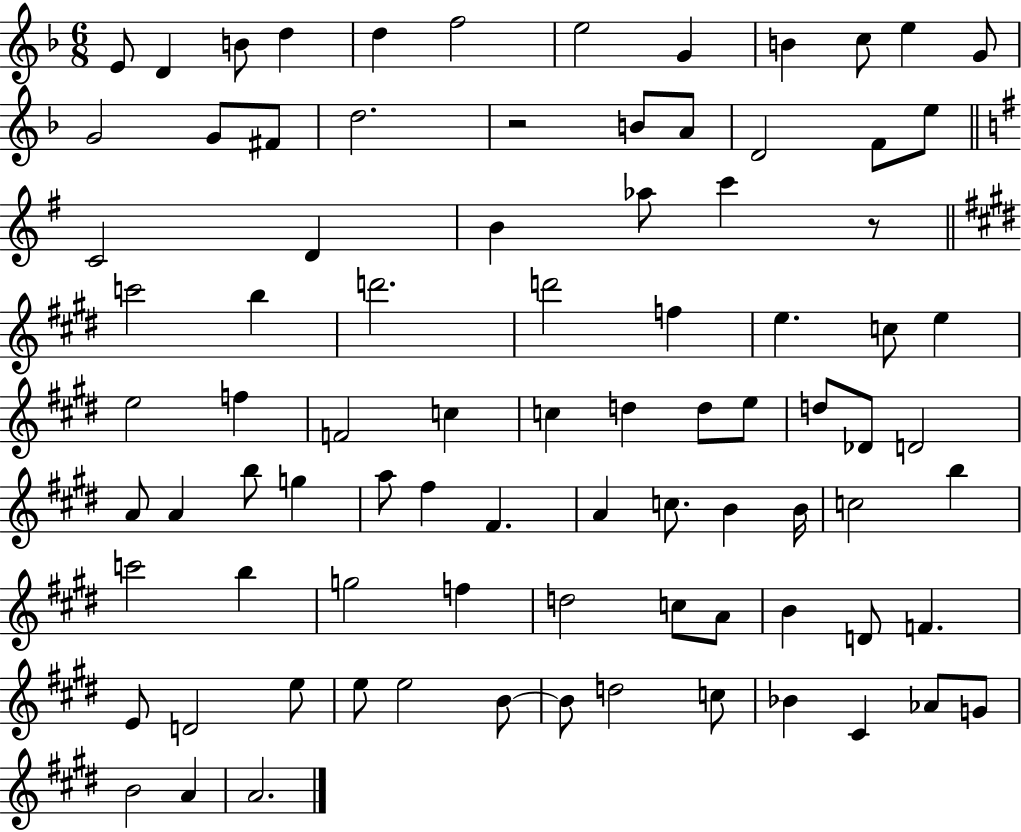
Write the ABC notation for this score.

X:1
T:
M:6/8
L:1/8
K:F
E D2 =B d2 | d2 f4 | e4 G2 | =B2 c e2 G |
G4 G ^F | d6 | z4 =B A | D4 F e ||
K:Em
C4 D2 | B2 _a c'2 z ||
K:E
=c'4 b2 | =d'6 | =d'4 =f2 | e3 =c e2 |
e4 =f2 | =F4 =c2 | =c2 =d2 =d e | =d _D =D4 |
A A2 b =g2 | a f2 F3 | A2 =c3/2 B2 B/2 | =c4 b2 |
=c'4 b2 | =g4 =f2 | =d4 =c A | B2 =D =F3 |
E =D4 e | e e4 B- | B =d4 =c | _B2 C2 _A =G |
B4 A2 | A6 |]